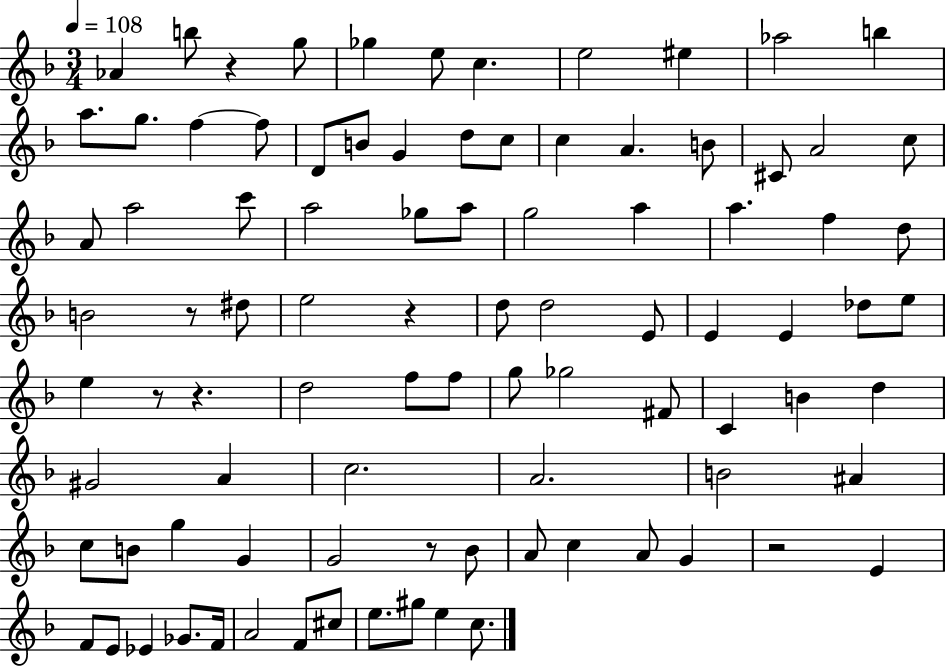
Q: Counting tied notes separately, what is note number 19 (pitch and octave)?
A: C5